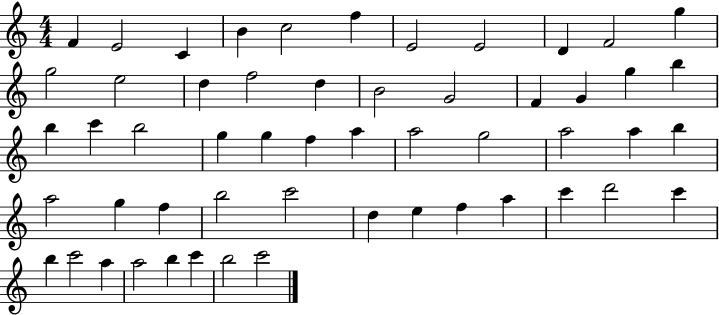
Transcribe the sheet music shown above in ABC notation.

X:1
T:
M:4/4
L:1/8
K:C
F2 E4 C2 | B2 c4 f2 | E4 E4 | D2 F4 g2 |
g4 e4 | d2 f4 d2 | B4 G4 | F2 G2 g2 b2 |
b2 c'2 b4 | g2 g2 f2 a2 | a4 g4 | a4 a2 b2 |
a4 g2 f2 | b4 c'4 | d2 e2 f2 a2 | c'2 d'4 c'2 |
b2 c'4 a2 | a4 b2 c'2 | b4 c'4 |]